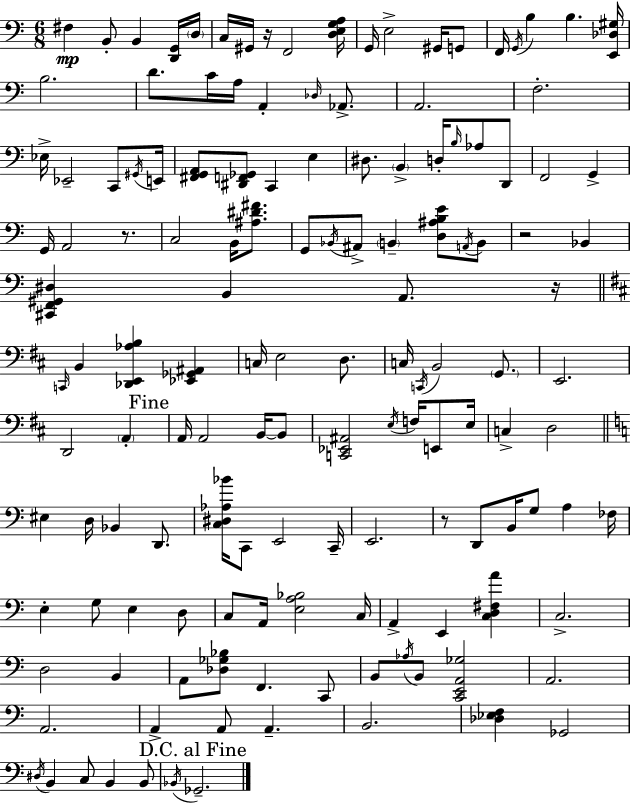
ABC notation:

X:1
T:
M:6/8
L:1/8
K:Am clef=bass
!mp!^F,2 .B,, B,,2 [D,,G,,]/2 D,/2 | C,/2 ^G,,/2 z/2 F,,4 [D,E,=G,A,]/2 | G,,/2 !accent!E,4 ^G,,/2 =G,, | F,,/2 {/G,,/2} B,2 B,3 [E,,_D,^G,]/2 |
B,6 | D3/2 C/2 A,/2 .A,,2 {_D,/2} !accent!_A,,3/2 | A,,6 | .F,6 |
!accent!_E,/2 !tenuto!_E,,4 C,, {/^G,,/2} =E,,/2 | [^F,,G,,A,,] [^D,,=F,,_G,,] C,,2 E,2 | ^D,3/2 !accent!B,,2 .=D,/2 {B,/2} _A, =D,, | F,,4 !accent!G,,2 |
G,,/2 A,,4 z3/2 | C,4 B,,/2 [^A,^D^F]3/2 | G,, {/_B,,/2} !accent!^A,, !tenuto!=B,,2 [D,^A,=B,E] {/=A,,/2} =B,, | z4 _B,,2 |
[^C,,F,,^G,,^D,]2 B,,2 A,,3/2 z/2 ||
K:Bm clef=bass
{=C,,/2} B,,2 [_D,,E,,_A,B,]2 [_E,,_G,,^A,,]2 | =C,/2 E,4 D,3/2 | =C,/2 {/=C,,/2} B,,4 G,,3/2 | E,,6 |
D,,4 .A,,2 "^Fine"| A,,/2 A,,4 B,,/2- B,, | [=C,,_E,,^A,,]4 {/=E,/2} =F,/2 =E,, =E,/2 | !accent!=C,2 D,4 ||
K:C clef=bass
^E,2 D,/2 _B,,2 D,,3/2 | [C,^D,_A,_B]/2 C,, E,,4 !tenuto!C,,/2 | E,,6 | z D,, B,,/2 G, A,2 _F,/2 |
.E,2 G, E,2 D, | C, A,,/2 [E,A,_B,]4 C,/2 | !accent!A,,2 E,,2 [C,D,^F,A]2 | !accent!C,6 |
D,4 B,,2 | A,, [_D,_G,_B,] F,,3 C,, | B,, {/_A,/2} B,, [C,,E,,=A,,_G,]4 | A,,6 |
A,,6 | !accent!A,,2 A,, !tenuto!A,,3 | B,,6 | [_D,_E,F,]2 _G,,4 |
{/^D,/2} B,,2 C, B,,2 B,, | {/_B,,/2} !tenuto!_G,,6 "^D.C. al Fine"|]